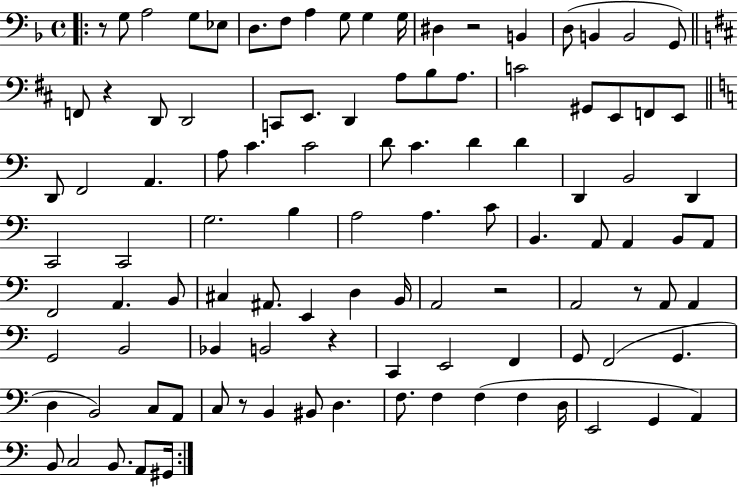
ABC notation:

X:1
T:
M:C
L:1/8
K:F clef=bass
|: z G, A,4 G, _E, | D,3/2 F, A,2 G, G,2 G,/2 | ^D,2 z4 =B,,2 | (D, =B,,2 =B,,4 G,,) ||
K:Bm clef=bass
=F,, z2 D,, D,,4 | =C,, E,,3/2 D,,2 A, B, A,3/2 | =C4 ^G,, E,, =F,, E,, ||
K:C clef=bass
D,, F,,4 A,,3 | A, C3 C4 | D C3 D2 D2 | D,,2 B,,4 D,,2 |
C,,4 C,,4 | G,6 B,2 | A,4 A,3 C | B,,3 A,, A,,2 B,, A,, |
F,,4 A,,3 B,, | ^C,2 ^A,,3/2 E,,2 D,2 B,,/2 | A,,4 z4 | A,,4 z A,, A,,2 |
G,,4 B,,4 | _B,,2 =B,,4 z2 | C,,2 E,,4 F,,2 | G,, (F,,4 G,,3 |
D,2 B,,4) C, A,, | C, z B,,2 ^B,, D,3 | F,3/2 F,2 (F,2 F,2 D,/2 | E,,4 G,,2 A,,2) |
B,, C,4 B,,3/2 A,, ^G,,/2 :|